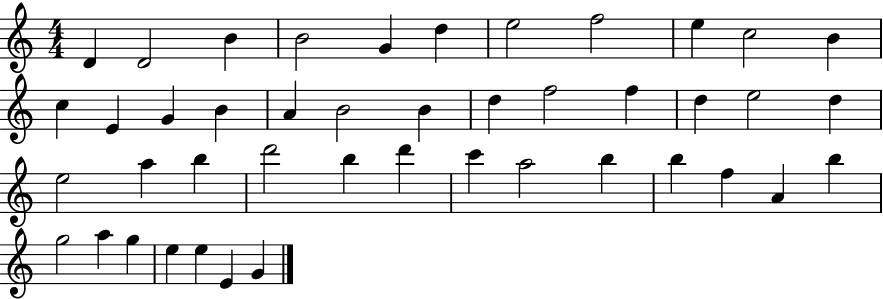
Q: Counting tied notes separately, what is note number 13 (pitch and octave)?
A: E4